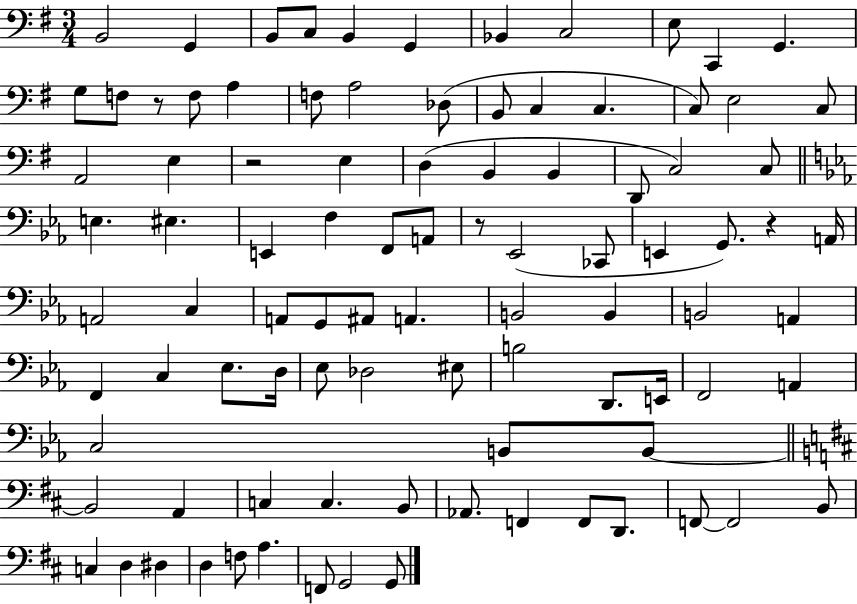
B2/h G2/q B2/e C3/e B2/q G2/q Bb2/q C3/h E3/e C2/q G2/q. G3/e F3/e R/e F3/e A3/q F3/e A3/h Db3/e B2/e C3/q C3/q. C3/e E3/h C3/e A2/h E3/q R/h E3/q D3/q B2/q B2/q D2/e C3/h C3/e E3/q. E#3/q. E2/q F3/q F2/e A2/e R/e Eb2/h Cb2/e E2/q G2/e. R/q A2/s A2/h C3/q A2/e G2/e A#2/e A2/q. B2/h B2/q B2/h A2/q F2/q C3/q Eb3/e. D3/s Eb3/e Db3/h E#3/e B3/h D2/e. E2/s F2/h A2/q C3/h B2/e B2/e B2/h A2/q C3/q C3/q. B2/e Ab2/e. F2/q F2/e D2/e. F2/e F2/h B2/e C3/q D3/q D#3/q D3/q F3/e A3/q. F2/e G2/h G2/e